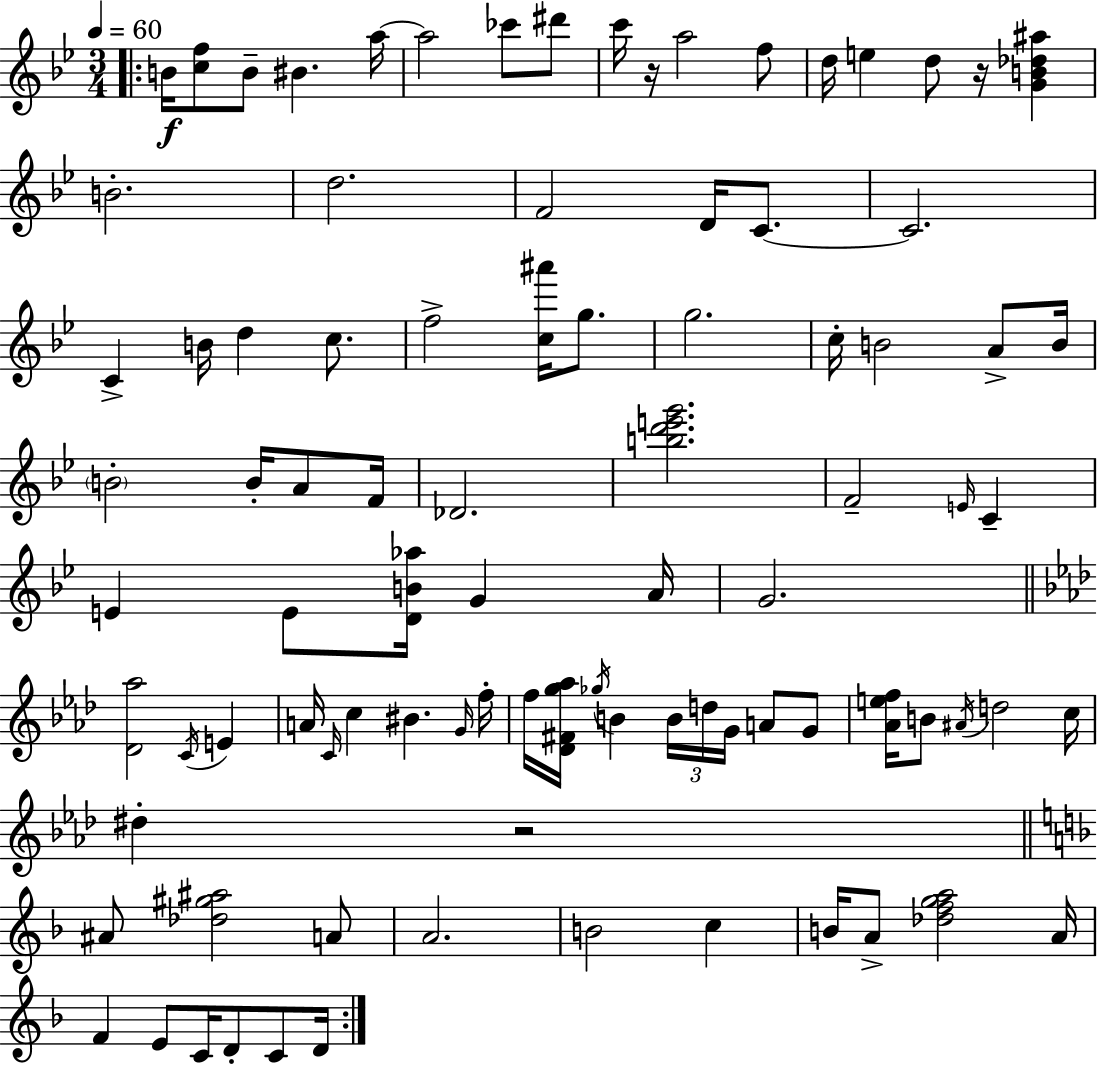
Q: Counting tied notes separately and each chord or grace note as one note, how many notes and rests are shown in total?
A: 91